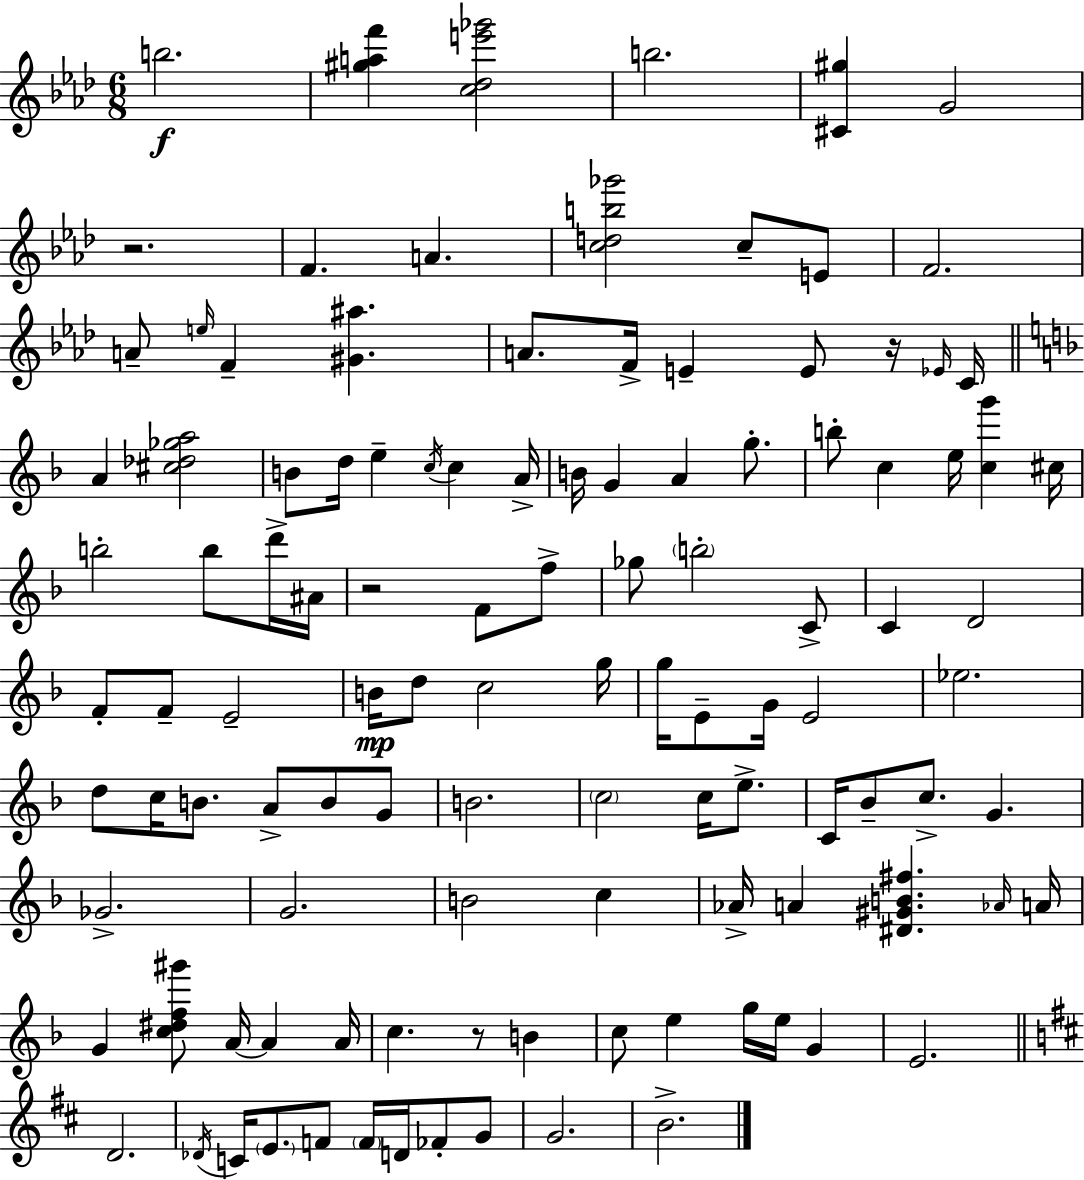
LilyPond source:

{
  \clef treble
  \numericTimeSignature
  \time 6/8
  \key f \minor
  b''2.\f | <gis'' a'' f'''>4 <c'' des'' e''' ges'''>2 | b''2. | <cis' gis''>4 g'2 | \break r2. | f'4. a'4. | <c'' d'' b'' ges'''>2 c''8-- e'8 | f'2. | \break a'8-- \grace { e''16 } f'4-- <gis' ais''>4. | a'8. f'16-> e'4-- e'8 r16 \grace { ees'16 } c'16 | \bar "||" \break \key f \major a'4 <cis'' des'' ges'' a''>2 | b'8 d''16 e''4-- \acciaccatura { c''16 } c''4 a'16-> | b'16 g'4 a'4 g''8.-. | b''8-. c''4 e''16 <c'' g'''>4 cis''16 | \break b''2-. b''8 d'''16-> ais'16 | r2 f'8 f''8-> | ges''8 \parenthesize b''2-. c'8-> | c'4 d'2 | \break f'8-. f'8-- e'2-- | b'16\mp d''8 c''2 g''16 | g''16 e'8-- g'16 e'2 | ees''2. | \break d''8 c''16 b'8. a'8-> b'8 g'8 | b'2. | \parenthesize c''2 c''16 e''8.-> | c'16 bes'8-- c''8.-> g'4. | \break ges'2.-> | g'2. | b'2 c''4 | aes'16-> a'4 <dis' gis' b' fis''>4. \grace { aes'16 } a'16 | \break g'4 <c'' dis'' f'' gis'''>8 a'16~ a'4 a'16 | c''4. r8 b'4 | c''8 e''4 g''16 e''16 g'4 | e'2. | \break \bar "||" \break \key b \minor d'2. | \acciaccatura { des'16 } c'16 \parenthesize e'8. f'8 \parenthesize f'16 d'16 fes'8-. g'8 | g'2. | b'2.-> | \break \bar "|."
}